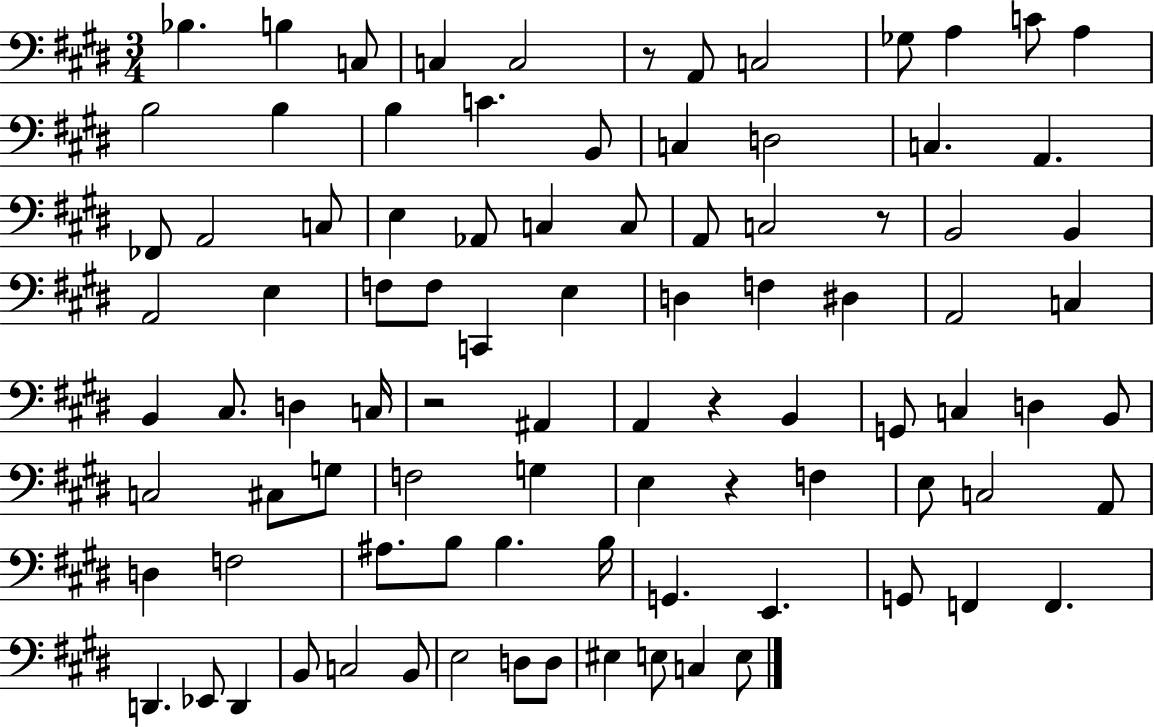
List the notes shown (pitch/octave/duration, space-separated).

Bb3/q. B3/q C3/e C3/q C3/h R/e A2/e C3/h Gb3/e A3/q C4/e A3/q B3/h B3/q B3/q C4/q. B2/e C3/q D3/h C3/q. A2/q. Fb2/e A2/h C3/e E3/q Ab2/e C3/q C3/e A2/e C3/h R/e B2/h B2/q A2/h E3/q F3/e F3/e C2/q E3/q D3/q F3/q D#3/q A2/h C3/q B2/q C#3/e. D3/q C3/s R/h A#2/q A2/q R/q B2/q G2/e C3/q D3/q B2/e C3/h C#3/e G3/e F3/h G3/q E3/q R/q F3/q E3/e C3/h A2/e D3/q F3/h A#3/e. B3/e B3/q. B3/s G2/q. E2/q. G2/e F2/q F2/q. D2/q. Eb2/e D2/q B2/e C3/h B2/e E3/h D3/e D3/e E#3/q E3/e C3/q E3/e